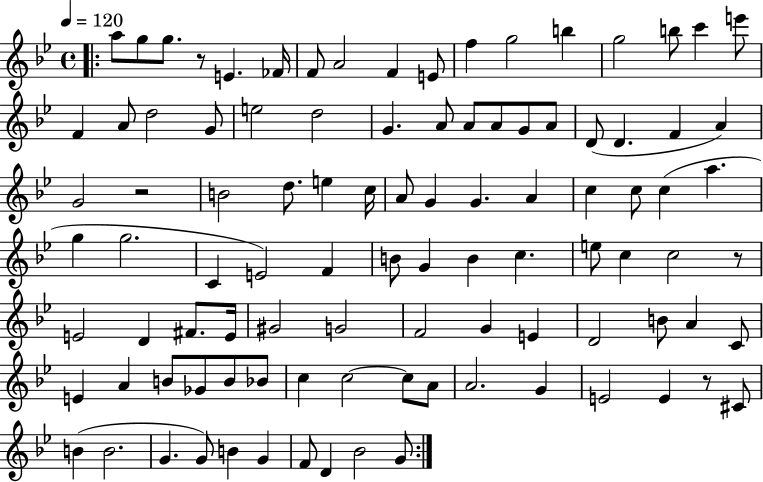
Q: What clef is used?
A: treble